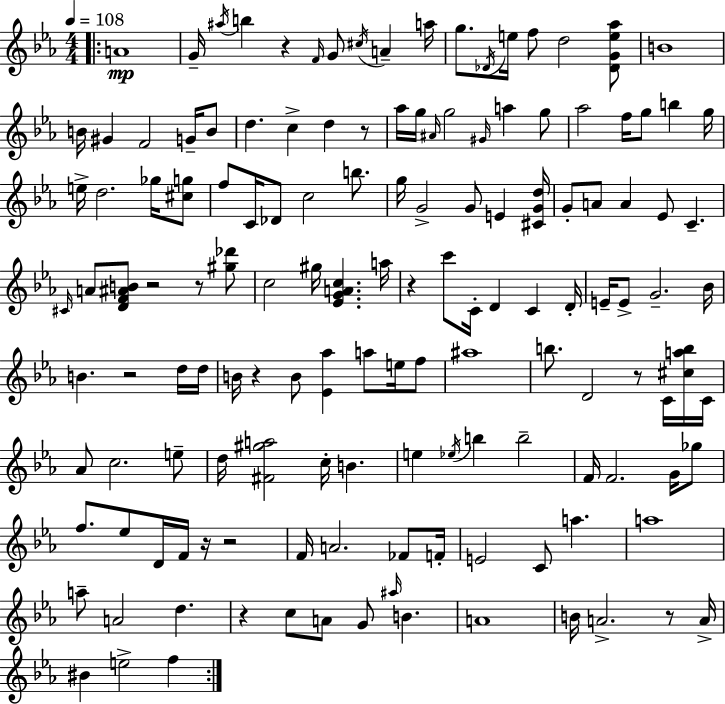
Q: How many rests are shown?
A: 12